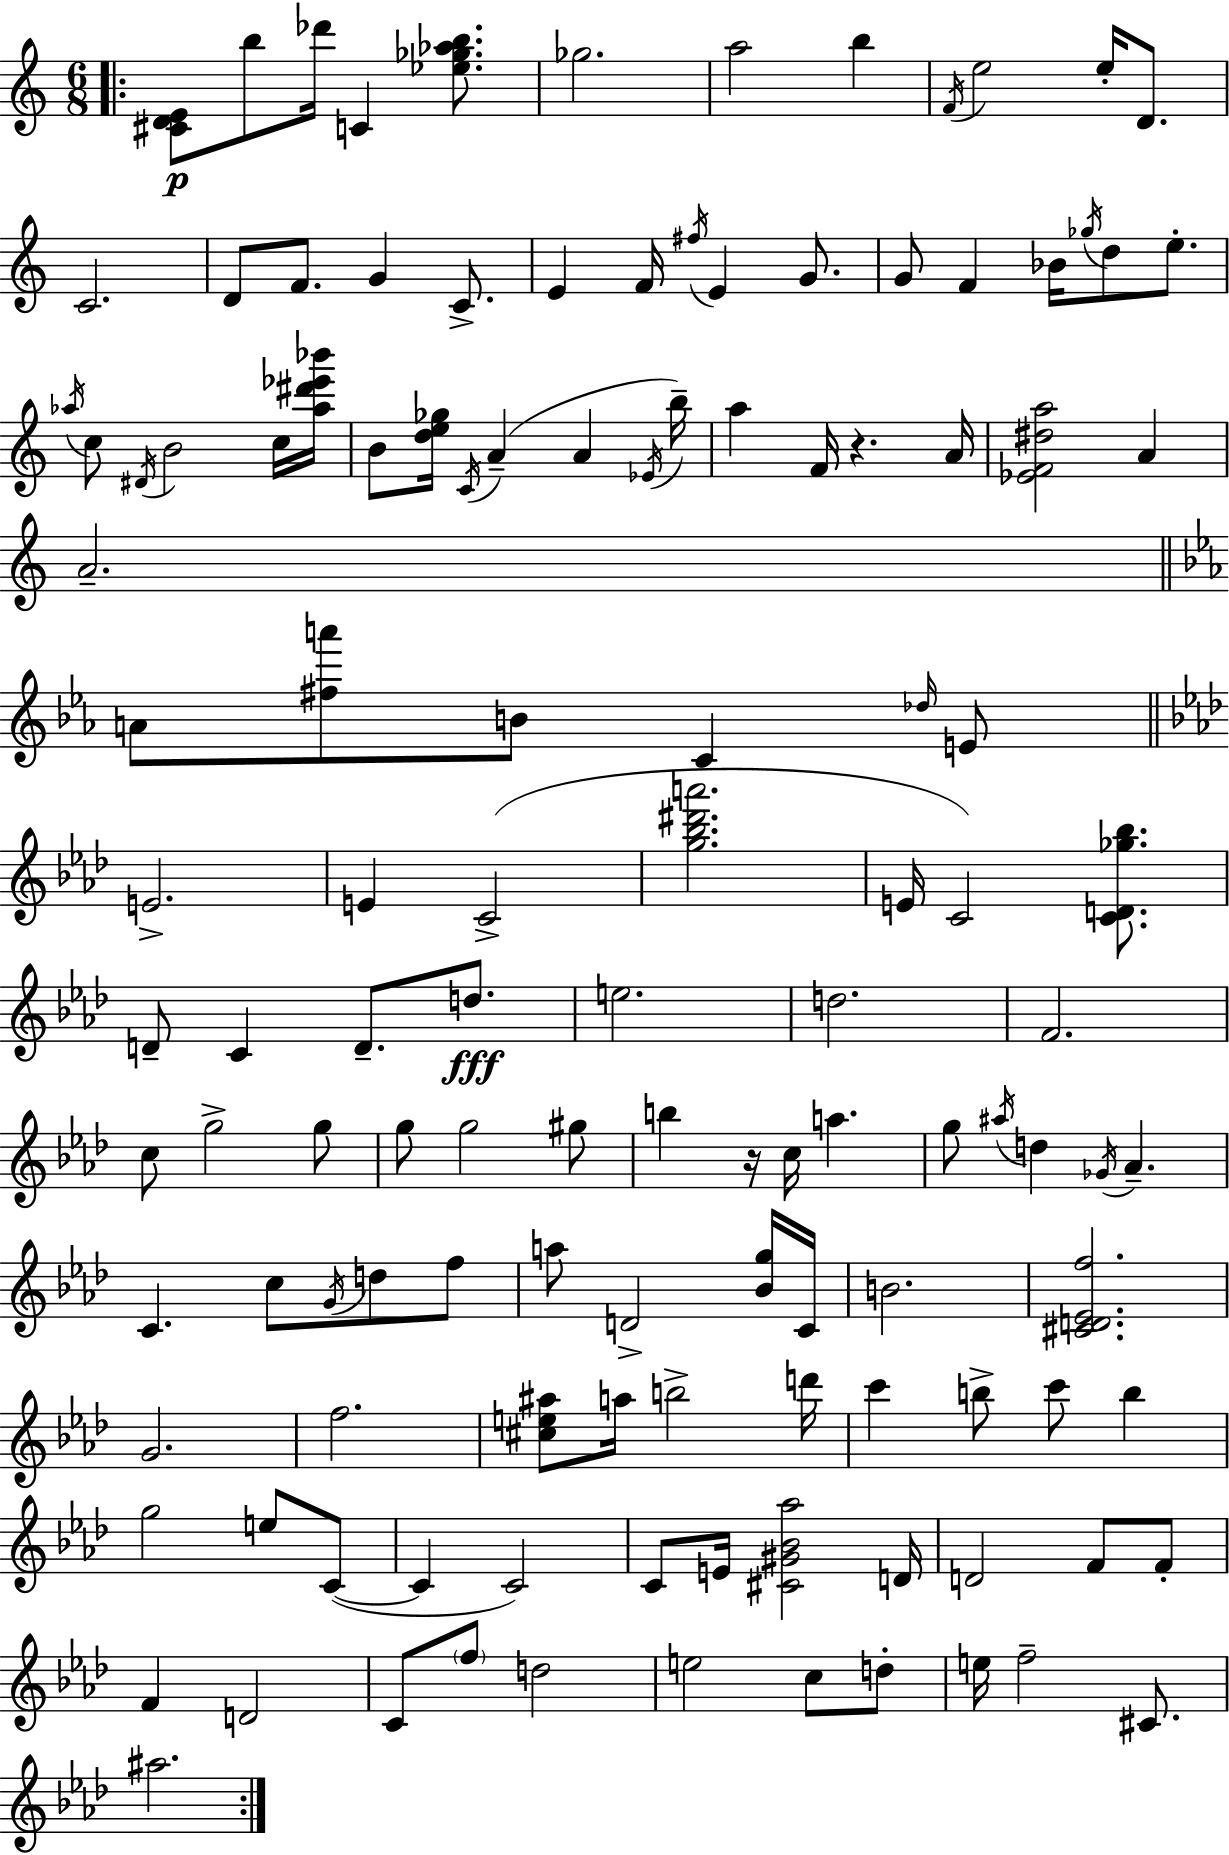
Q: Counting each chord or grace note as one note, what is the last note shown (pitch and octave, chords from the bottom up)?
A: A#5